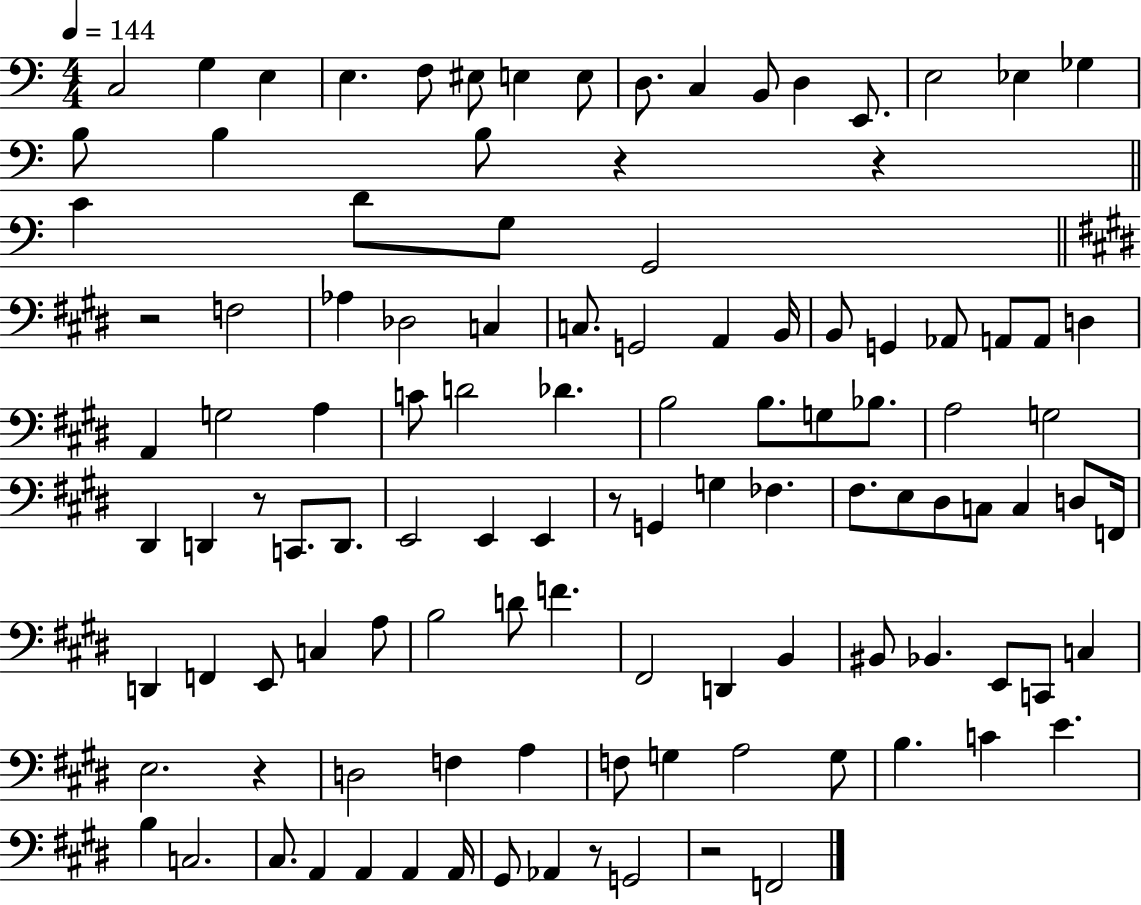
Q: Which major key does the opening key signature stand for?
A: C major